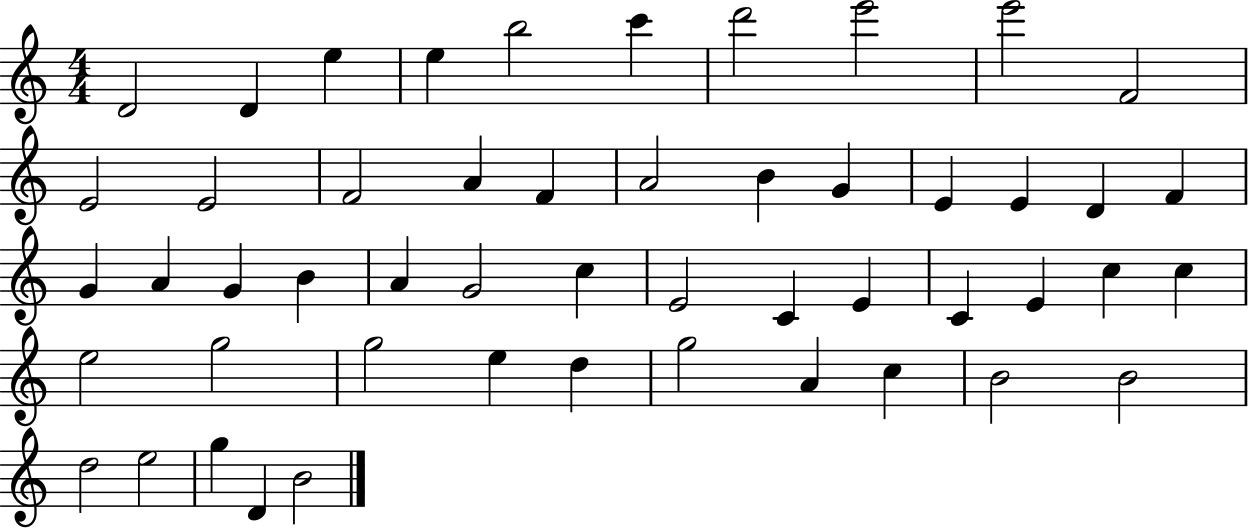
{
  \clef treble
  \numericTimeSignature
  \time 4/4
  \key c \major
  d'2 d'4 e''4 | e''4 b''2 c'''4 | d'''2 e'''2 | e'''2 f'2 | \break e'2 e'2 | f'2 a'4 f'4 | a'2 b'4 g'4 | e'4 e'4 d'4 f'4 | \break g'4 a'4 g'4 b'4 | a'4 g'2 c''4 | e'2 c'4 e'4 | c'4 e'4 c''4 c''4 | \break e''2 g''2 | g''2 e''4 d''4 | g''2 a'4 c''4 | b'2 b'2 | \break d''2 e''2 | g''4 d'4 b'2 | \bar "|."
}